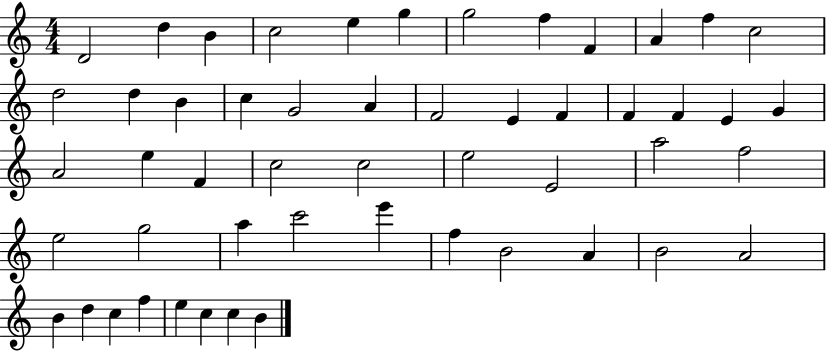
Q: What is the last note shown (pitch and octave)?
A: B4